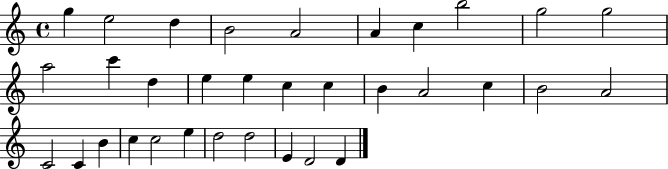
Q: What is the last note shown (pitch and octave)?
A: D4